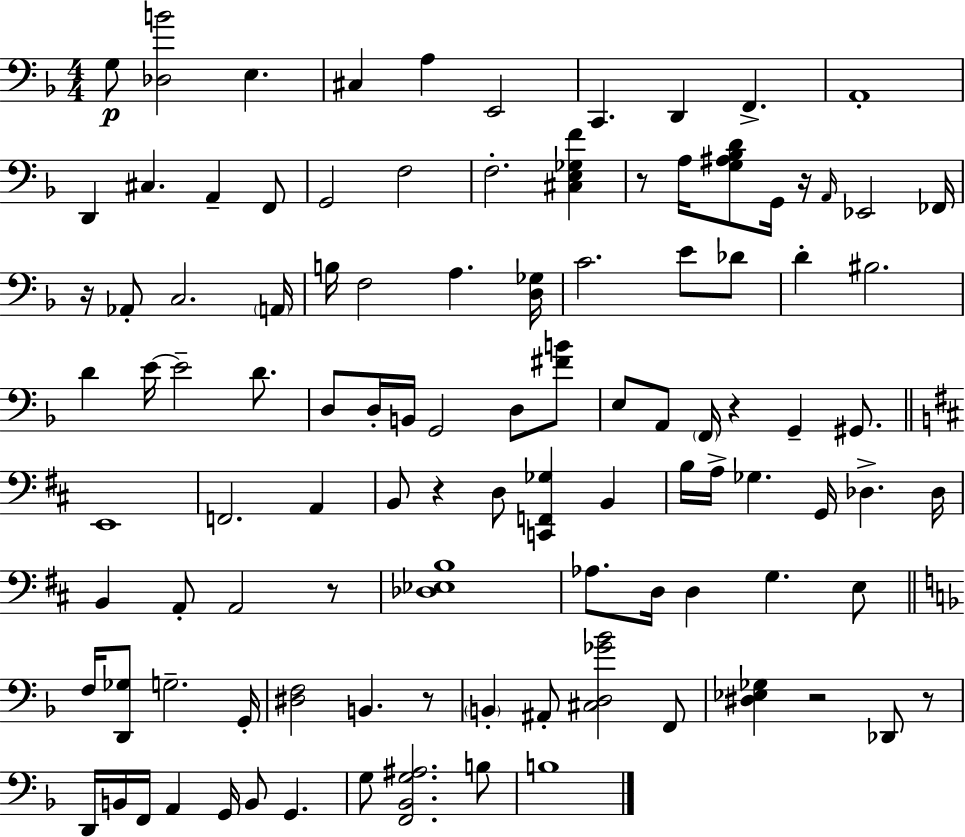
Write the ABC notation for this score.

X:1
T:
M:4/4
L:1/8
K:Dm clef=bass
!p!G, [_D,=B]4 E,3 | ^C,2 A,2 E,,4 | C,,3 D,,2 !accent!F,,3 | .A,,8 |
D,,2 ^C,3 !tenuto!A,,2 F,, | G,,4 F,4 | .F,6 [^C,E,_G,F]2 | z A,/2 [G,^A,B,D] G,,/2 z/2 {=A,,/2} _E,,4 _F,,/2 |
z/2 ._A,, C,6 =A,,/2 | =B,/2 F,4 A,3 [D,_G,]/2 | C6 E _D | .D2 ^B,6 |
D2 E/2- !tenuto!E4 D3/2 | D, .D,/2 =B,,/2 G,,4 D, [^F=B] | E, A,, F,,/2 z2 !tenuto!G,,2 ^G,,3/2 ||
K:D clef=bass
E,,8 | =F,,6 A,,2 | B,, z2 D, [=C,,=F,,_G,]2 B,,2 | B,/2 !accent!A,/2 _G,3 =G,,/2 !accent!_D,3 _D,/2 |
B,,2 .A,, A,,4 z | [_D,_E,B,]8 | _A,3/2 D,/2 D,2 G,3 E, ||
K:Dm clef=bass
F,/2 [D,,_G,] !tenuto!=G,6 .=G,,/2 | [^D,F,]4 =B,,3 z | .=B,,2 .^A,, [^C,D,_G_B]4 F,, | [^D,_E,_G,]2 z4 _D,, z |
D,,/2 =B,,/2 F,,/2 A,,2 G,,/2 =B,, G,,3 | G, [F,,B,,G,^A,]6 =B, | =B,8 |]